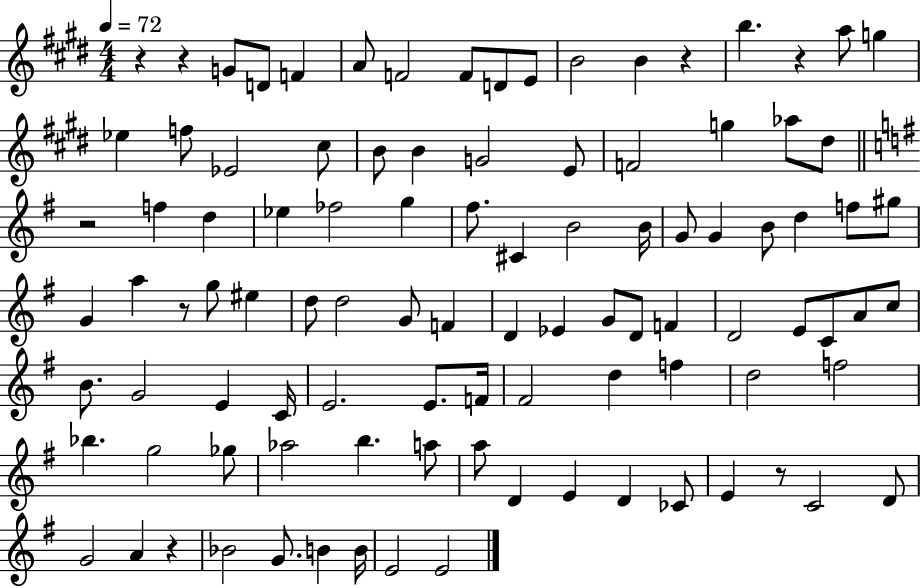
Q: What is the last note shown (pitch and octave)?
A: E4